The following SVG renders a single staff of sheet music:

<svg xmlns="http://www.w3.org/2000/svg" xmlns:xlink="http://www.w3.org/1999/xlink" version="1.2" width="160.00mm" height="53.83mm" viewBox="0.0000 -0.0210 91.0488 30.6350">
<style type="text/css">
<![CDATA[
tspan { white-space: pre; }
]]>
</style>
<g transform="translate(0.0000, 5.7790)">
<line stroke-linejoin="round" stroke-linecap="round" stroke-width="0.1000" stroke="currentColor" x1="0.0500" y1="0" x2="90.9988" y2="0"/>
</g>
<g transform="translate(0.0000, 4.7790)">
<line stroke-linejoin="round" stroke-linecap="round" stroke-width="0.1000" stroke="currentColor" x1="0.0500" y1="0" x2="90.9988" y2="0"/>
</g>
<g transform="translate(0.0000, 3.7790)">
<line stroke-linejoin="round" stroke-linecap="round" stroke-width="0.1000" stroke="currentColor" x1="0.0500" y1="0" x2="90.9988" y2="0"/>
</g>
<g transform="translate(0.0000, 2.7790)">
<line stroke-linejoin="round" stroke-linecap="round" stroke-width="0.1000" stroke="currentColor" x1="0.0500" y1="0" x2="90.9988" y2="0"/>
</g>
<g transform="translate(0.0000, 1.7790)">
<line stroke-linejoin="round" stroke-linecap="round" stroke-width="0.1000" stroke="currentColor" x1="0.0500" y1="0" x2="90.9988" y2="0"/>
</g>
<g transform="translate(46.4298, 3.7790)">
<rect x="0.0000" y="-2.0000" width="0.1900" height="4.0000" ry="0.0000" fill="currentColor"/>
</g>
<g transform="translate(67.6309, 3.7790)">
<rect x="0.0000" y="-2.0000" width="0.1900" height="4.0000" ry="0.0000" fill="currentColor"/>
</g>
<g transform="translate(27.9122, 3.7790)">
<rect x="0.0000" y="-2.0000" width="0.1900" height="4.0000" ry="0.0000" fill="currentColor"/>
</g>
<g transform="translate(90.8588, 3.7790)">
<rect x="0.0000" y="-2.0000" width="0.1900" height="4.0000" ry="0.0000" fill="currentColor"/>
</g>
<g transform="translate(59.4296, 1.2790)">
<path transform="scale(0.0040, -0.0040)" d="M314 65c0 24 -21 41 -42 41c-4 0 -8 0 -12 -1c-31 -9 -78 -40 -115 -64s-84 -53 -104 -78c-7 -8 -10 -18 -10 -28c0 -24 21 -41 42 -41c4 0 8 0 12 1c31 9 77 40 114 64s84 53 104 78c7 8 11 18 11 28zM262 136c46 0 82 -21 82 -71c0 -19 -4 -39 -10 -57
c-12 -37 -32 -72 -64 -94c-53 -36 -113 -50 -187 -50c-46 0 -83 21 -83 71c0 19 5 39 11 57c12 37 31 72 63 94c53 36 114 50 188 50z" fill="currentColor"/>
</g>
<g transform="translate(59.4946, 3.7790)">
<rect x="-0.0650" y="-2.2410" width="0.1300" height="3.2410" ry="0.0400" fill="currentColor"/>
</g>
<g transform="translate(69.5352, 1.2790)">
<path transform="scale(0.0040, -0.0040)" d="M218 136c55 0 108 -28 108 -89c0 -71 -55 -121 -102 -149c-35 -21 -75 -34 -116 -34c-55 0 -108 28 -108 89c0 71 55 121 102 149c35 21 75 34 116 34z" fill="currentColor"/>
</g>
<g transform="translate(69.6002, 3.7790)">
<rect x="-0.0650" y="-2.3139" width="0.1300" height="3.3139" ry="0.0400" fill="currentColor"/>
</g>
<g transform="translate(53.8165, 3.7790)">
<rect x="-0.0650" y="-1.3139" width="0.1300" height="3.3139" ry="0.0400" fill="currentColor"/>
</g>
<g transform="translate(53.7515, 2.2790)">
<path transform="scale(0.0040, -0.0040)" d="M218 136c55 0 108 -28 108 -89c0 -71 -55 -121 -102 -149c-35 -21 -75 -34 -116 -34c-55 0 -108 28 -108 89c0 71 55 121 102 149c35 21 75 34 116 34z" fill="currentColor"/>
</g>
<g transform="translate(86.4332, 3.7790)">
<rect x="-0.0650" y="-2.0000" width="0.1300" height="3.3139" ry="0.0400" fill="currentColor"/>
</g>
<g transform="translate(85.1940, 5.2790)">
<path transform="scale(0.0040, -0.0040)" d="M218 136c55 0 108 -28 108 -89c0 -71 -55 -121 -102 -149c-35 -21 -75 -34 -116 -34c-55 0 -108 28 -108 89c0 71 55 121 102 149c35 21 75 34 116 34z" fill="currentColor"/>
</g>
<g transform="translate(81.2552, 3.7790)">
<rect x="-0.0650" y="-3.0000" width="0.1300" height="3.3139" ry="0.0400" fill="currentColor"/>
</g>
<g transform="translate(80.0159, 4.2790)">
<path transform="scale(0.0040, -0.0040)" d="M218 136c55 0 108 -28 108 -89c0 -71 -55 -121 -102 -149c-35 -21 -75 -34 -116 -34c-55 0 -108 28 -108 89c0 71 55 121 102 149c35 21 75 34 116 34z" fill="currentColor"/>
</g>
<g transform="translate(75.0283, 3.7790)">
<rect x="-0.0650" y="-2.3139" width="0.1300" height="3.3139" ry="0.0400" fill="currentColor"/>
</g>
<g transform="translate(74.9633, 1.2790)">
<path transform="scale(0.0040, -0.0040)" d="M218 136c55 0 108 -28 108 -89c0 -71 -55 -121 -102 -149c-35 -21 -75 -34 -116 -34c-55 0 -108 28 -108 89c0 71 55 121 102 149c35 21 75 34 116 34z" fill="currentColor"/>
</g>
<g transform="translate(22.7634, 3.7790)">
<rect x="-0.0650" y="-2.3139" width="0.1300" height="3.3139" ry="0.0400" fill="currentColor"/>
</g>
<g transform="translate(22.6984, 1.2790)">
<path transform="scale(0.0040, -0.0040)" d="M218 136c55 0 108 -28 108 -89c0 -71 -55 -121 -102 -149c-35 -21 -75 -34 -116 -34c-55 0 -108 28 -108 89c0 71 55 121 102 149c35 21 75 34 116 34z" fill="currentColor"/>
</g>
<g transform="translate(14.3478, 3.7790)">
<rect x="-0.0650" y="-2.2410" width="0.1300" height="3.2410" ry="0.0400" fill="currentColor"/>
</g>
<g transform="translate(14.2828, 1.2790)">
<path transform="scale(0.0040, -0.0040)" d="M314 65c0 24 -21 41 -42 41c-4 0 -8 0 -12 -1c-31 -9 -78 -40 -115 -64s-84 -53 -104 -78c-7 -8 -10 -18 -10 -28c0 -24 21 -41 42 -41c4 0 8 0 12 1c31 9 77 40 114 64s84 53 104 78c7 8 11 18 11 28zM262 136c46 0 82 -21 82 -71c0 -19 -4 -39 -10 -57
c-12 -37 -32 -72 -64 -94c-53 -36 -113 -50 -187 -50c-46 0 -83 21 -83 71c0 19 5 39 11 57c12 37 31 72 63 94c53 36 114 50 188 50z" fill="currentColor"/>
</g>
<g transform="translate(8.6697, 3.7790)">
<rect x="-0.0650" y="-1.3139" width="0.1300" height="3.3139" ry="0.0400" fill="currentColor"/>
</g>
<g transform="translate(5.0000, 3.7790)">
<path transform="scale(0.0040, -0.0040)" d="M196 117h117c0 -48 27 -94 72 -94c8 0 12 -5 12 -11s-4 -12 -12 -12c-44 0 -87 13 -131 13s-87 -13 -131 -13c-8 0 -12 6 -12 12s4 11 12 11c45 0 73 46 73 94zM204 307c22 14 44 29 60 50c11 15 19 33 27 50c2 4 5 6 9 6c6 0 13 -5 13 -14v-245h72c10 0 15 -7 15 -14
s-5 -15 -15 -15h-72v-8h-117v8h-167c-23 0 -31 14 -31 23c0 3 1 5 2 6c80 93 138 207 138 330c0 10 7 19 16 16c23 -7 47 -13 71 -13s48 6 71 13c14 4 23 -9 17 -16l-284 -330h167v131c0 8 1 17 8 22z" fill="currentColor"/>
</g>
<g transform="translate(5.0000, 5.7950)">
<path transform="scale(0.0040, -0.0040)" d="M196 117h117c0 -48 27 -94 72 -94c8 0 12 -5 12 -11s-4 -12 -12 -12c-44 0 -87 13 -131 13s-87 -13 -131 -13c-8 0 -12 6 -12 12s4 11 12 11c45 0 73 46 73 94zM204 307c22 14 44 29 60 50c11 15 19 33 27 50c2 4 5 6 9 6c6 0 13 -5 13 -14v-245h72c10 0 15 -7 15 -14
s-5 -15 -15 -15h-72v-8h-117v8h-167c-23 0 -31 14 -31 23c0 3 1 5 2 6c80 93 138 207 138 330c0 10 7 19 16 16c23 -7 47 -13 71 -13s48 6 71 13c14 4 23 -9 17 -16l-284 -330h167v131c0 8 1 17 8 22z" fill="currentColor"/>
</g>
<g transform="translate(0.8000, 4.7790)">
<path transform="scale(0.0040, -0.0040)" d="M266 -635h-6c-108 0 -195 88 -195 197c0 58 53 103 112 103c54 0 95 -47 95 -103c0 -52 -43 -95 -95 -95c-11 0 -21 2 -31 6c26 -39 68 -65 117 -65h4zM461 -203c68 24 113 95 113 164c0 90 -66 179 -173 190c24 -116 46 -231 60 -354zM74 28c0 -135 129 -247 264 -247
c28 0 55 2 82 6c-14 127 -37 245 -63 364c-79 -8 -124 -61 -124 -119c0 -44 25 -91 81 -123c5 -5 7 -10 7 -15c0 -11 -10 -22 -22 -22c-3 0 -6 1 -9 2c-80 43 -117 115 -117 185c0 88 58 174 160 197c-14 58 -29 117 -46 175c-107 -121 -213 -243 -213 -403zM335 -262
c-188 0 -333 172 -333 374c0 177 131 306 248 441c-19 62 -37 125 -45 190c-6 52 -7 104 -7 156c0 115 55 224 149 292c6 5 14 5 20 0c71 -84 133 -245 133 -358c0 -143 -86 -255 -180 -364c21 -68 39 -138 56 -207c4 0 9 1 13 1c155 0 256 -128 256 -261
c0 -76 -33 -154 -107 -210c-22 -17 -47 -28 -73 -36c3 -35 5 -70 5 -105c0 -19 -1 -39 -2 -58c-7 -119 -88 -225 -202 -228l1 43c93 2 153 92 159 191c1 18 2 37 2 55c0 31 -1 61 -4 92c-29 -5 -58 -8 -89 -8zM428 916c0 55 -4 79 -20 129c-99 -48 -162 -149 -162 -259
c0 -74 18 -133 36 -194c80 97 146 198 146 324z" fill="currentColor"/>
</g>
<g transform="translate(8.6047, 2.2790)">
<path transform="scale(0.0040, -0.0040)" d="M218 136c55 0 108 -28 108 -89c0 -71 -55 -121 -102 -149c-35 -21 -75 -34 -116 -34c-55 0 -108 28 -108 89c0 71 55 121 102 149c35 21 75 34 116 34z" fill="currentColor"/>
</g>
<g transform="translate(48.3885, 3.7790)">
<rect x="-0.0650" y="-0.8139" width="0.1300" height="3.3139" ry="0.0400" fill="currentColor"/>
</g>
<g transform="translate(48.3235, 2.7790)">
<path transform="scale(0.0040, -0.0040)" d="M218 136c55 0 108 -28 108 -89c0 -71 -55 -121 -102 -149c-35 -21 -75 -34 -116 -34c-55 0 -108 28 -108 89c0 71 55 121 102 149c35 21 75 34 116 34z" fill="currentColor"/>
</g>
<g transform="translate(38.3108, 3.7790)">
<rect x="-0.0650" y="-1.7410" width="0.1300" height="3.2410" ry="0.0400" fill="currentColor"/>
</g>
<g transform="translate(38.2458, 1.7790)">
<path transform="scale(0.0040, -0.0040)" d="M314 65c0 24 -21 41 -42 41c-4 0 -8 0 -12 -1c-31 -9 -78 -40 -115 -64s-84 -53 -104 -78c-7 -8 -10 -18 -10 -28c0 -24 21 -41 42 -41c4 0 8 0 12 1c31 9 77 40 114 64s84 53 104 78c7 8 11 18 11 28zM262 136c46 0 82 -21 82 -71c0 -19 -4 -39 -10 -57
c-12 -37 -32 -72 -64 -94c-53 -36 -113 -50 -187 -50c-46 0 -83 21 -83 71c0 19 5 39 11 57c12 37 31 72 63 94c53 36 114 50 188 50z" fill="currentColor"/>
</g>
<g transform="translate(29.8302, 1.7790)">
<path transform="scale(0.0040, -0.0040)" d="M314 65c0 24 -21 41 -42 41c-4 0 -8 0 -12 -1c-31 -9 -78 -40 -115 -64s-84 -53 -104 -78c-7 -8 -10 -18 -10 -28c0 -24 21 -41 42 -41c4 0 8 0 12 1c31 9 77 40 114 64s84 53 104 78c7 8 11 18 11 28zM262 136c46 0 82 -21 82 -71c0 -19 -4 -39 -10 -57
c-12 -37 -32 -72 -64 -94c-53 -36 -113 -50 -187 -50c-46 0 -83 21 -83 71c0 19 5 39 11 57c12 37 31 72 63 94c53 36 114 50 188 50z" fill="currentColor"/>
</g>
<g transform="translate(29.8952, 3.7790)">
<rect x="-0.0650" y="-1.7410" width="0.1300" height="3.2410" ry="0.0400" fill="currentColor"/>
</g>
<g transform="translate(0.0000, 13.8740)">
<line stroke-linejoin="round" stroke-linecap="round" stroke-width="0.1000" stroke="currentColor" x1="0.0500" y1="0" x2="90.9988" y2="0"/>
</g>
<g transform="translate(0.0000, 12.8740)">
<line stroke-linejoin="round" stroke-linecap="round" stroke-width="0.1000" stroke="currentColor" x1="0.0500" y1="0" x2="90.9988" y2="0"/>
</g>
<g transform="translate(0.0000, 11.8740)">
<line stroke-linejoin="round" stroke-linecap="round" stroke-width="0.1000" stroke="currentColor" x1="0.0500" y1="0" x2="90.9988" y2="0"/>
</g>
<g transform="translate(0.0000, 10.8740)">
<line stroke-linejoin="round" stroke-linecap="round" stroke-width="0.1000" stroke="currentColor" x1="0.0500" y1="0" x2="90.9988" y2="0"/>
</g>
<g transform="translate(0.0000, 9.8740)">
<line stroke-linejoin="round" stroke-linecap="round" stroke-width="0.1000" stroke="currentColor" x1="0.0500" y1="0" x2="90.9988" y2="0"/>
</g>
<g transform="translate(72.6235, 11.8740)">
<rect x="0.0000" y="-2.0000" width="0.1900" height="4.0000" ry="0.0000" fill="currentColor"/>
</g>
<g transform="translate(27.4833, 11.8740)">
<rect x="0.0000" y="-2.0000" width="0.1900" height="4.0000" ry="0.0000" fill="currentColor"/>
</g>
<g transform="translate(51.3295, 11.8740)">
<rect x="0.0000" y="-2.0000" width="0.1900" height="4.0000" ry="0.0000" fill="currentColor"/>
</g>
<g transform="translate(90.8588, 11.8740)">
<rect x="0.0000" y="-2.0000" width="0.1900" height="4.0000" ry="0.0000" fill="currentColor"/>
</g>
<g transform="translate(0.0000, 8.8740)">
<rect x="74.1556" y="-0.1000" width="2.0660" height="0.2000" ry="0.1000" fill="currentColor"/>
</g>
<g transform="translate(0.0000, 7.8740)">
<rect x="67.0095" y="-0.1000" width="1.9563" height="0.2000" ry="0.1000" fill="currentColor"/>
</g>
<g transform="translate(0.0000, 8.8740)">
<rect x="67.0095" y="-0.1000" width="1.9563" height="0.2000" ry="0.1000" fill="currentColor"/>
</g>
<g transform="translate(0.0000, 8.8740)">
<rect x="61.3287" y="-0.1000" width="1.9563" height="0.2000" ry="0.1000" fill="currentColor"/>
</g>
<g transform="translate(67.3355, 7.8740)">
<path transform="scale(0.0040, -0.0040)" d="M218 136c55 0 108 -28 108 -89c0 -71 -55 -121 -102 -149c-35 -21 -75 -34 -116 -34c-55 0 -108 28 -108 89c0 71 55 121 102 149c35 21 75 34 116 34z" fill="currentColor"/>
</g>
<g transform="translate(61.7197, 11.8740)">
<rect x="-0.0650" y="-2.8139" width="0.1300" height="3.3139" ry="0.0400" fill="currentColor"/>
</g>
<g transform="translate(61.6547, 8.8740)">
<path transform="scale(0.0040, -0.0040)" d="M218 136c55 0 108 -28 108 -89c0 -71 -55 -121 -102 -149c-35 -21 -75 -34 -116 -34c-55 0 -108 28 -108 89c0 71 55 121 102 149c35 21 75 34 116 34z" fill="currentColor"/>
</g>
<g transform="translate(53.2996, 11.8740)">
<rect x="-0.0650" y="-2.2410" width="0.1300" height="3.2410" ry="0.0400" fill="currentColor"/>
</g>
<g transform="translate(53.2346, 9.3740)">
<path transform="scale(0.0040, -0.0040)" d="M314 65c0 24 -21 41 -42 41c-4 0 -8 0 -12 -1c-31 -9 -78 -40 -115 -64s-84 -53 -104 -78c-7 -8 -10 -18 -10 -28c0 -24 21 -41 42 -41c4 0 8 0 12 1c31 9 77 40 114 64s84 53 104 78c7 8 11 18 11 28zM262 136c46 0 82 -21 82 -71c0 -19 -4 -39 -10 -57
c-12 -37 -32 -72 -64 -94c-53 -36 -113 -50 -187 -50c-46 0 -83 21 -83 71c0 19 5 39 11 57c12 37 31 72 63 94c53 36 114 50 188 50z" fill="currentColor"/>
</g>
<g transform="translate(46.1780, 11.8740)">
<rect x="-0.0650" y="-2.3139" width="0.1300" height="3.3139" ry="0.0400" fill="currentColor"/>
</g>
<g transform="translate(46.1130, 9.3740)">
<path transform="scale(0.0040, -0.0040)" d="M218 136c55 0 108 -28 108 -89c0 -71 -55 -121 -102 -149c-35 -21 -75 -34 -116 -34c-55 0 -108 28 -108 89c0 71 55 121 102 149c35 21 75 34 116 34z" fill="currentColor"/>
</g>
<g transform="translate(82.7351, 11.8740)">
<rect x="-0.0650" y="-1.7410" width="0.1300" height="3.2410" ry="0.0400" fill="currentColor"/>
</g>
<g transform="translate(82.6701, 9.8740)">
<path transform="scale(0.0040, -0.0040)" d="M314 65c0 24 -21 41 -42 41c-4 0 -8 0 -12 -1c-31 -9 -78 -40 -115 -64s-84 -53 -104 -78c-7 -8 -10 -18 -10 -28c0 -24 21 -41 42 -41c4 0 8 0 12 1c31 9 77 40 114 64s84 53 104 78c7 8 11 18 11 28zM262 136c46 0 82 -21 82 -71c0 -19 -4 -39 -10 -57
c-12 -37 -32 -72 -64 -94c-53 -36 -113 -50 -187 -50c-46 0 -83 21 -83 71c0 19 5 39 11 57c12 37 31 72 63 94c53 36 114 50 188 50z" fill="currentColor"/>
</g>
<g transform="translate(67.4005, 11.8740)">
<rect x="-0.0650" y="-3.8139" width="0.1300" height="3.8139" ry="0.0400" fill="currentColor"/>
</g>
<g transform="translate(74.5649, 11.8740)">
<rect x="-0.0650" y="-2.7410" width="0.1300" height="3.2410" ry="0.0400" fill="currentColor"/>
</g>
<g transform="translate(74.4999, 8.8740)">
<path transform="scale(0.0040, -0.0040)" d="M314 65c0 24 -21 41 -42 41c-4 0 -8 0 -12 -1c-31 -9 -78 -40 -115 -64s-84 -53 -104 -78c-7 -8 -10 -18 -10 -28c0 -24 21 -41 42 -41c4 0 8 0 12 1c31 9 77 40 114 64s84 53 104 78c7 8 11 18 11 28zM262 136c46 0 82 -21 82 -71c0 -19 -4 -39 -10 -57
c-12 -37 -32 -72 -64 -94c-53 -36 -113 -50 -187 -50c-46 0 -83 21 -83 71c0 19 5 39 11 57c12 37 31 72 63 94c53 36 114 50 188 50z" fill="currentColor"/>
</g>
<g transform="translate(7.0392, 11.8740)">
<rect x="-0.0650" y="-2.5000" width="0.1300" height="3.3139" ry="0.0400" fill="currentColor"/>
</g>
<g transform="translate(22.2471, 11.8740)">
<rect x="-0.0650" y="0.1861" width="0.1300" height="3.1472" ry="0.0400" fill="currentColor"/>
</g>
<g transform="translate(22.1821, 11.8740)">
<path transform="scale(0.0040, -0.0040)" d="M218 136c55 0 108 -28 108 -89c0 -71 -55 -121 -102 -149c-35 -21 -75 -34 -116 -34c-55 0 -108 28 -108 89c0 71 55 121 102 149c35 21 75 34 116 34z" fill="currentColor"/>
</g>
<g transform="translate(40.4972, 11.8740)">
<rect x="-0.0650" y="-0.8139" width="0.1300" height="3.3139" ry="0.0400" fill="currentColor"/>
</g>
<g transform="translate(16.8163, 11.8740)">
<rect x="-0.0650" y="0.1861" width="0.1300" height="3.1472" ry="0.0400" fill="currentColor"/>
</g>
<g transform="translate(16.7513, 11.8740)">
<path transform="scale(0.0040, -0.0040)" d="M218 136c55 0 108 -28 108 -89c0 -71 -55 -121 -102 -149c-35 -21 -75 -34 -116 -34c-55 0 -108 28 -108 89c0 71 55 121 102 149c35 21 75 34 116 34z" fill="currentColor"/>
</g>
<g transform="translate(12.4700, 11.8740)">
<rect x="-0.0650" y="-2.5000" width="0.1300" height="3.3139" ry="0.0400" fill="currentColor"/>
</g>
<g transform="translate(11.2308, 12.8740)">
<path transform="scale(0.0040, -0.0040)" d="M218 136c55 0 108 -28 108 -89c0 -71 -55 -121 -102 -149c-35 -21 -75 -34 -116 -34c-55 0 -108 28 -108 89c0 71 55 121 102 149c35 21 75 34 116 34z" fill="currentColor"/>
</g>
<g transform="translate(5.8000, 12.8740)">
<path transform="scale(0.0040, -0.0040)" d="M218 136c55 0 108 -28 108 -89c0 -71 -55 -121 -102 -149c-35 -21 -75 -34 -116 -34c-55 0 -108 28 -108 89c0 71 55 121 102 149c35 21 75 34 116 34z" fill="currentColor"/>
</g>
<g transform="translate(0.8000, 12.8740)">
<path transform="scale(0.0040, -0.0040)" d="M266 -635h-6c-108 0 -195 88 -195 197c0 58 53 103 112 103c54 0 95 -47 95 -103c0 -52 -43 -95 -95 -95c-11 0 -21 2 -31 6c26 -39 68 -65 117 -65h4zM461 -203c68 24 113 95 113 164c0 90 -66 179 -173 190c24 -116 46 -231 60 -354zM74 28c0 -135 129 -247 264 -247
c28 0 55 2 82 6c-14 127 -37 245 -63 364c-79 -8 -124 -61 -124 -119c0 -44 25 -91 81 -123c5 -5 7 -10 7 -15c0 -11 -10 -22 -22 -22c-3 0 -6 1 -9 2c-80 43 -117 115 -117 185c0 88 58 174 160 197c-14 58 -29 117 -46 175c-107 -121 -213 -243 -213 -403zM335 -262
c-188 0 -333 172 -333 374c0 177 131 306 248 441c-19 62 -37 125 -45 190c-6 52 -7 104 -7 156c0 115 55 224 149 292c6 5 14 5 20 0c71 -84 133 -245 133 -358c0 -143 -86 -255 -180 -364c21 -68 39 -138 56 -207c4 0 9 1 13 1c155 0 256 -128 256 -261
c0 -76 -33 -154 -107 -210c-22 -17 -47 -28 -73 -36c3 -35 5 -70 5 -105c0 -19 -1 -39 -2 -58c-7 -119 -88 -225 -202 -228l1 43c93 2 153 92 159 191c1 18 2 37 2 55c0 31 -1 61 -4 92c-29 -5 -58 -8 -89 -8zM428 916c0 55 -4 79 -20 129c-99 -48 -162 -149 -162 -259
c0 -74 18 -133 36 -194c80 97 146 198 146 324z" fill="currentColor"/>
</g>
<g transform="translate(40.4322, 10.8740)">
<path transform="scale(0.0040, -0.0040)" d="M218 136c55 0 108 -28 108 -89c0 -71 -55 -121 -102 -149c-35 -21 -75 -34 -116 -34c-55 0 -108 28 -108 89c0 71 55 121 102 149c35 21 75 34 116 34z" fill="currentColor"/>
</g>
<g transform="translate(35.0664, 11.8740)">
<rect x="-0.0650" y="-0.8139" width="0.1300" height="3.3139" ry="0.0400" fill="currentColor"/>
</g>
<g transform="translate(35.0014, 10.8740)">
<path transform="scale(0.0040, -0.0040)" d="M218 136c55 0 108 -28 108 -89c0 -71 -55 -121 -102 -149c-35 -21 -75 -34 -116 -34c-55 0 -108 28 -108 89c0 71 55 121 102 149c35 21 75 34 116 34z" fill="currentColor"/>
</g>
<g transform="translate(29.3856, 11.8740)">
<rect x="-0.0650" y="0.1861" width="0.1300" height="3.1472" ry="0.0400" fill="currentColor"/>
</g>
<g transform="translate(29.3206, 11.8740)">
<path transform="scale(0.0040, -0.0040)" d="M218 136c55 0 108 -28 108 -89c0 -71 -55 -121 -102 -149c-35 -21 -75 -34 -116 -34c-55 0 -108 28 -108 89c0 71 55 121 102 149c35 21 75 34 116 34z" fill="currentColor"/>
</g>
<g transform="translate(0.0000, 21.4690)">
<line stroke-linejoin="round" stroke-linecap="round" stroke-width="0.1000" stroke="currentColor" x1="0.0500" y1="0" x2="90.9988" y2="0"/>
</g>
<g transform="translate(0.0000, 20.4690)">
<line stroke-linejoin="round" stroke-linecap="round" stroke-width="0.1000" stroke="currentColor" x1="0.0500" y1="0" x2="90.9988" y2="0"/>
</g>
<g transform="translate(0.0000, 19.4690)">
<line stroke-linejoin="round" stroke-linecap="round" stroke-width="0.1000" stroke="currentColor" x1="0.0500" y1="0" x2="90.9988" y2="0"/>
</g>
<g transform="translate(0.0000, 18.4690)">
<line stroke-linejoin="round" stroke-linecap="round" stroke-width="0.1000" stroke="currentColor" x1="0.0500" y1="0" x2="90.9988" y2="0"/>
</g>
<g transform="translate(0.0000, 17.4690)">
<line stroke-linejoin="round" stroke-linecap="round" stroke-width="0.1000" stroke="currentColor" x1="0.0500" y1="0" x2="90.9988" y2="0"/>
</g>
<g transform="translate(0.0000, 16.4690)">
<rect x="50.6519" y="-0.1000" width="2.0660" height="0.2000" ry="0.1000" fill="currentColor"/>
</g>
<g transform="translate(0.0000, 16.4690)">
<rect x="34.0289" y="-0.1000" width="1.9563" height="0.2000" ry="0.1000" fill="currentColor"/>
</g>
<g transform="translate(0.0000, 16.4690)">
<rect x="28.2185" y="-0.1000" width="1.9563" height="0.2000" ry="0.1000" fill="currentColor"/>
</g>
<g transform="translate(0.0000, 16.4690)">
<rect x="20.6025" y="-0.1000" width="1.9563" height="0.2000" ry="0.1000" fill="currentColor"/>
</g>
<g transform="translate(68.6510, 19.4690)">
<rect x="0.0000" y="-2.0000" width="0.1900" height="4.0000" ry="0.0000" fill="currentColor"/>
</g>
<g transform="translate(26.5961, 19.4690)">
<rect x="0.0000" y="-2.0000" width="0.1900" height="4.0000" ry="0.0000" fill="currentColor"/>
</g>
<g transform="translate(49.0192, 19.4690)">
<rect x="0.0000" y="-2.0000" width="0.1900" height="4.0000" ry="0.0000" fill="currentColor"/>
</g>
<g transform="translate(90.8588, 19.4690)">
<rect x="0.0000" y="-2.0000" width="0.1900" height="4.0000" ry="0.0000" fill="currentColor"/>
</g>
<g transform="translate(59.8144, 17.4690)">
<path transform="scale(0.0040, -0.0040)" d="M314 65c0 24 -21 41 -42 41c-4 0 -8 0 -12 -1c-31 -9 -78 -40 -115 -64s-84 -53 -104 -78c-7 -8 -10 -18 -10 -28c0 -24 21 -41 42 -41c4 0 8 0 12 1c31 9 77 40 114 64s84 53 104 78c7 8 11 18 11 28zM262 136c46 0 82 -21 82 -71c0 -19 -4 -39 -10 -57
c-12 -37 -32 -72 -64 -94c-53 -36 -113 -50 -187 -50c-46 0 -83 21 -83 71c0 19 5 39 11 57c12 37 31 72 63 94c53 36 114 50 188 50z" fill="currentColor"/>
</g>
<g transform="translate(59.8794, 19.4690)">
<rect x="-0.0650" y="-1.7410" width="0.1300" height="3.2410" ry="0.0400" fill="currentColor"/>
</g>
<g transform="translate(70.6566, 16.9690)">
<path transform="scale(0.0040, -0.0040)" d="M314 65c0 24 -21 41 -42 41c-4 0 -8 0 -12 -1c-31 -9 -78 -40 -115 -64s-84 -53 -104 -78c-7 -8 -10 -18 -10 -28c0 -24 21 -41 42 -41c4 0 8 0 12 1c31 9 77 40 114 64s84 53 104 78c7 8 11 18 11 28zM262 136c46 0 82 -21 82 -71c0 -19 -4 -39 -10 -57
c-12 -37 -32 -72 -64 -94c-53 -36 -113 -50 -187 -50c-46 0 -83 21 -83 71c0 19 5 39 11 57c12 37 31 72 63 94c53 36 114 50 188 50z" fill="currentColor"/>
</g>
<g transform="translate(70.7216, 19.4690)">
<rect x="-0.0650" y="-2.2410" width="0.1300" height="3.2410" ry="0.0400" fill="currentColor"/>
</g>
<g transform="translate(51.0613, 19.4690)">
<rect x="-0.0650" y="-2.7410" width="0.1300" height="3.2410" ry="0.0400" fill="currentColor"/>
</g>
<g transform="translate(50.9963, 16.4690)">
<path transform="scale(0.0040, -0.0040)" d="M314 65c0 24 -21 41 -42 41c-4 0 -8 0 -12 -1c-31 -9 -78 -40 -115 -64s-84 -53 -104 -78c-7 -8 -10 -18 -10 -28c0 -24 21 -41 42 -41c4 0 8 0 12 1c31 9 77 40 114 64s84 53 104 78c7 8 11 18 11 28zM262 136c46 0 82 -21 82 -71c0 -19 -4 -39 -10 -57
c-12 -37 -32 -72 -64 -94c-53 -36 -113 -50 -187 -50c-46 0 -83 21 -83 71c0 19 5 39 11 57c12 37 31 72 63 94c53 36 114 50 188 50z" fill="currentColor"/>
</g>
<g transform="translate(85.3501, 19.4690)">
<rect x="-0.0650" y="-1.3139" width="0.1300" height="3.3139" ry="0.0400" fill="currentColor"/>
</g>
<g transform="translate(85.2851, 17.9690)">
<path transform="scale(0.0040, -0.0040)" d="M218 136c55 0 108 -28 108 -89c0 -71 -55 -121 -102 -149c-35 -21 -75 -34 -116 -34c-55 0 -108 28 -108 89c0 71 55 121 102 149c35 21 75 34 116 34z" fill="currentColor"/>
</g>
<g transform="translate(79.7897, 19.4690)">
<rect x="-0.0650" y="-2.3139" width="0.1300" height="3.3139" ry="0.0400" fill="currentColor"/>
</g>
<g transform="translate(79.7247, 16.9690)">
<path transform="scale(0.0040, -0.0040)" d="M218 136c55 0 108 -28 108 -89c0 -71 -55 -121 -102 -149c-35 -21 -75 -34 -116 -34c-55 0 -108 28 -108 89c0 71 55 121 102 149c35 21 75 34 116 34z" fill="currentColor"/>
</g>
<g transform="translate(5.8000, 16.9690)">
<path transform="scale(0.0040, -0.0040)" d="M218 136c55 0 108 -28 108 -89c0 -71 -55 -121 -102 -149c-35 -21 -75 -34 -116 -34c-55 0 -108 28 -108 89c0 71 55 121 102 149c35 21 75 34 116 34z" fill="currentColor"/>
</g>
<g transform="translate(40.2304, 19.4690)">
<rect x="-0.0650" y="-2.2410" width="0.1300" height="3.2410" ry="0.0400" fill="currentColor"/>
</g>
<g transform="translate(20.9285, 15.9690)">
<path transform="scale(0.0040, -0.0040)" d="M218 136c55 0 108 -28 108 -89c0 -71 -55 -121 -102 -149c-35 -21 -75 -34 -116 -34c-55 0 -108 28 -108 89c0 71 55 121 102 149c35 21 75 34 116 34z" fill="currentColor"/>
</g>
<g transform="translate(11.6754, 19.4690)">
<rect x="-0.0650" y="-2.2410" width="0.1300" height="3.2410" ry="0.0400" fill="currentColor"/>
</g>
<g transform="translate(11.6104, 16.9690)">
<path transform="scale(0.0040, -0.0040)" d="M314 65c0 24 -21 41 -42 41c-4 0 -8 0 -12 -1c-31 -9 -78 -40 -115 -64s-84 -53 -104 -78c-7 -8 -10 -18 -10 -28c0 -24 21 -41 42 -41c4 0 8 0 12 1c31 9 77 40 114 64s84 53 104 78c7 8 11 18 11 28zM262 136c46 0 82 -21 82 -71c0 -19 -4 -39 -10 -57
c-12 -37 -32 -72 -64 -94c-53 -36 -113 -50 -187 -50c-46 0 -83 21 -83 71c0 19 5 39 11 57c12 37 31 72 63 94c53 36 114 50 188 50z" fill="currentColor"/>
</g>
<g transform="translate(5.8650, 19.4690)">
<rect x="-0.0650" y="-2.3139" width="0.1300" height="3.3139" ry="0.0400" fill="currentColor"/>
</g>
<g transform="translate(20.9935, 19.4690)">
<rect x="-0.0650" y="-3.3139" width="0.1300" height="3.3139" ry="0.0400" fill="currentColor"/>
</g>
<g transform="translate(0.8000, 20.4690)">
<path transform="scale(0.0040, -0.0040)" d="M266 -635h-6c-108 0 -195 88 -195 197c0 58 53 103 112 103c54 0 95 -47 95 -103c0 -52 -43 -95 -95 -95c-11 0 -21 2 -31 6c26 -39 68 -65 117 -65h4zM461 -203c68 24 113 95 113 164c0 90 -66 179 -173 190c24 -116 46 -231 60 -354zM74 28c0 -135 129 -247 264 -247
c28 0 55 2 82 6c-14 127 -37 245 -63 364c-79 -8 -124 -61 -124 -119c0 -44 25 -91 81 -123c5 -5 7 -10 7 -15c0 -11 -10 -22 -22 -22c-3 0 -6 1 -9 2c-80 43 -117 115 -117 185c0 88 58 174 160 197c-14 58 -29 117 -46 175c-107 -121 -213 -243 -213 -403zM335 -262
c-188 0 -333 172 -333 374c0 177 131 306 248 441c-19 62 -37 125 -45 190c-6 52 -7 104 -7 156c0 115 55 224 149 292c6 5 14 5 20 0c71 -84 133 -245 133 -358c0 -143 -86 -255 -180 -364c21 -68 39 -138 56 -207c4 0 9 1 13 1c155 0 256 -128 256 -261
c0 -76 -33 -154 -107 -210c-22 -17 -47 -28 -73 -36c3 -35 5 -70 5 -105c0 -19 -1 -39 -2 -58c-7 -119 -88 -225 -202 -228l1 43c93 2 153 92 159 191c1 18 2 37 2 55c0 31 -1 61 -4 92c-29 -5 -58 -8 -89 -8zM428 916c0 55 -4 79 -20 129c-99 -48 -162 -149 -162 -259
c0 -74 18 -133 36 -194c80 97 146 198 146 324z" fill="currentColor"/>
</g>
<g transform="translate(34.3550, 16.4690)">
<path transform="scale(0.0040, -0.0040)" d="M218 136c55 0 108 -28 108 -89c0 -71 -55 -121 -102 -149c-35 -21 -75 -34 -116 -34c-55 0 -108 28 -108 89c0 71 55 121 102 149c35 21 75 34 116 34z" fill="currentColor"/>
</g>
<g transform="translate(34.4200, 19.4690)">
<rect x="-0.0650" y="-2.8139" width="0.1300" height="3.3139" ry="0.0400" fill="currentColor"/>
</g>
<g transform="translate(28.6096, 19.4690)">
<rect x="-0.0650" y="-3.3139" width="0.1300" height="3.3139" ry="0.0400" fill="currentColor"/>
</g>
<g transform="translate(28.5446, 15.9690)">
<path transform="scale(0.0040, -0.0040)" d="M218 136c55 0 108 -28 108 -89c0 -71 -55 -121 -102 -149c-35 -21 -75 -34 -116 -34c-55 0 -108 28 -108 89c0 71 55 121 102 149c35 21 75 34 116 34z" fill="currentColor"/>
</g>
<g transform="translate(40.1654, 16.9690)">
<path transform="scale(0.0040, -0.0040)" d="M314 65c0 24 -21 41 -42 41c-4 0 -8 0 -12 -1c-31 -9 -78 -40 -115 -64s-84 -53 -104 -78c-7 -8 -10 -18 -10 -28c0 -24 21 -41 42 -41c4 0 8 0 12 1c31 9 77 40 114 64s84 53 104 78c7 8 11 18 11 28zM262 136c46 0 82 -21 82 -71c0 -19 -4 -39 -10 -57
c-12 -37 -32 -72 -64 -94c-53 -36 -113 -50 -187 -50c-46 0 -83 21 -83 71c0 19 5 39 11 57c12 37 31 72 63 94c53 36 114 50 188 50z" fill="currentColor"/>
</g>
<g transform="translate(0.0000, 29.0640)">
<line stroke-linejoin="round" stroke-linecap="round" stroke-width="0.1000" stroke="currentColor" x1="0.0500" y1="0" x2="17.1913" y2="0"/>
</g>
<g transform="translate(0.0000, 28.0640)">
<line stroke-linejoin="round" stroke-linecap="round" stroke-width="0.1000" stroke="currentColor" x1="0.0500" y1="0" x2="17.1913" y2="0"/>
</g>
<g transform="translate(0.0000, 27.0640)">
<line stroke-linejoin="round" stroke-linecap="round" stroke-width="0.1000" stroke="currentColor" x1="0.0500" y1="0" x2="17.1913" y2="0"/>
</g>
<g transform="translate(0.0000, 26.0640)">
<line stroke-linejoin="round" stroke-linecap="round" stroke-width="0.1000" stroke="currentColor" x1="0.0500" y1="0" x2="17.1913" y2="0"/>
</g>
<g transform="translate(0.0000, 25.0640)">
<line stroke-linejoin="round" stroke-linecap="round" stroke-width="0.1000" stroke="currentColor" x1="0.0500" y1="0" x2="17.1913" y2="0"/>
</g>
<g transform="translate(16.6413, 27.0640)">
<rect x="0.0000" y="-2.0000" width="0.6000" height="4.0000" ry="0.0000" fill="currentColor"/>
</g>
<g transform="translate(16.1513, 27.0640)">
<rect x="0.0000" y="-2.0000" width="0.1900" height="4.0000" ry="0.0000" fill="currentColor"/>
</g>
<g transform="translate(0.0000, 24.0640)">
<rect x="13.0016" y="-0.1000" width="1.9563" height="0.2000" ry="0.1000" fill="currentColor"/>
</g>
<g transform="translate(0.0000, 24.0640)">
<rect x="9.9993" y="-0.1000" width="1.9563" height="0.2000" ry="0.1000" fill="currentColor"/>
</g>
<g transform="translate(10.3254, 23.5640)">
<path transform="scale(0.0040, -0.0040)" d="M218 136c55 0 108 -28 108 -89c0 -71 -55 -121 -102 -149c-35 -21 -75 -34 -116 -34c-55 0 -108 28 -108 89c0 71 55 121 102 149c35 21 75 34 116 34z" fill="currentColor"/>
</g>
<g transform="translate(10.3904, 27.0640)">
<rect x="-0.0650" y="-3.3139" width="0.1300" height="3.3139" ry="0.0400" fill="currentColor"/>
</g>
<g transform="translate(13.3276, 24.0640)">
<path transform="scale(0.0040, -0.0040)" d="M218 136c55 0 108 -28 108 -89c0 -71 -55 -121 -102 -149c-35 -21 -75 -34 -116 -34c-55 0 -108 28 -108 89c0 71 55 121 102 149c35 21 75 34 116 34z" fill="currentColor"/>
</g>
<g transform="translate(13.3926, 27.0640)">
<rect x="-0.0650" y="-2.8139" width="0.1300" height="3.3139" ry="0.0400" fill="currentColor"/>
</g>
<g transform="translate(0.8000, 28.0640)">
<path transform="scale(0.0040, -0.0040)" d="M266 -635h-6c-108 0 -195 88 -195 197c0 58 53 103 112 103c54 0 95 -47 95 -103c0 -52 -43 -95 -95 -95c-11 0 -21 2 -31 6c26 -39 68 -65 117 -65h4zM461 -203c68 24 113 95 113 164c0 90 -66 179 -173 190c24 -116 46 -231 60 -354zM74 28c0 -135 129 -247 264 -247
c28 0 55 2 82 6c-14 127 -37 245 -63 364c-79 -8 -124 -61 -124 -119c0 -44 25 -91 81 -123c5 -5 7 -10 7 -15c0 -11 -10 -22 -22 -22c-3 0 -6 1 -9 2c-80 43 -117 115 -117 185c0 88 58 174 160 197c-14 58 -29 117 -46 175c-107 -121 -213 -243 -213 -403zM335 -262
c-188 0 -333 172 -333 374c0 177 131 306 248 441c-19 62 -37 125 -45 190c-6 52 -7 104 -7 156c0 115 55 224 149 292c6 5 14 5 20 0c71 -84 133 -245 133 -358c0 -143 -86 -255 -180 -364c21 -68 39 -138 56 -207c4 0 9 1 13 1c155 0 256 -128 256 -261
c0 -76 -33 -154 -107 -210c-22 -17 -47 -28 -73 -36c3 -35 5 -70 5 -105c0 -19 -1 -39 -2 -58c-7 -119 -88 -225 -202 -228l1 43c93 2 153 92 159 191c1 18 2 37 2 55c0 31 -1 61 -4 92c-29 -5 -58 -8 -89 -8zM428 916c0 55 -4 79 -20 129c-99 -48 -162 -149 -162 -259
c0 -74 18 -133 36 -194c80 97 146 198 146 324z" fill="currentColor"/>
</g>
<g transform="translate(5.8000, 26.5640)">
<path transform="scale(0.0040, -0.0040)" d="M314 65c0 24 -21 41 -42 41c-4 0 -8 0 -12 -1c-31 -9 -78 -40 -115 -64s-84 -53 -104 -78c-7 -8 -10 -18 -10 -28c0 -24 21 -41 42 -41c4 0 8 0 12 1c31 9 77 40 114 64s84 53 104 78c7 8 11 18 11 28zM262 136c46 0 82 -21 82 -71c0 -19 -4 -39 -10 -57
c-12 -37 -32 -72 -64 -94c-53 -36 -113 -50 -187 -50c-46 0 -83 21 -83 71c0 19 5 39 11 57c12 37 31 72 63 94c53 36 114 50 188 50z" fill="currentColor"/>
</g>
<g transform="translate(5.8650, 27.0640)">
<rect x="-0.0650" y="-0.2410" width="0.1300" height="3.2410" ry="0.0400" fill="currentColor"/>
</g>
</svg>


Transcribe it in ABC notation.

X:1
T:
M:4/4
L:1/8
K:C
e2 g4 g2 | f4 f4 | d2 e2 g4 | g2 g2 A2 F2 |
G2 G2 B2 B2 | B2 d2 d2 g2 | g4 a2 c'2 | a4 f4 |
g2 g4 b2 | b2 a2 g4 | a4 f4 | g4 g2 e2 |
c4 b2 a2 |]